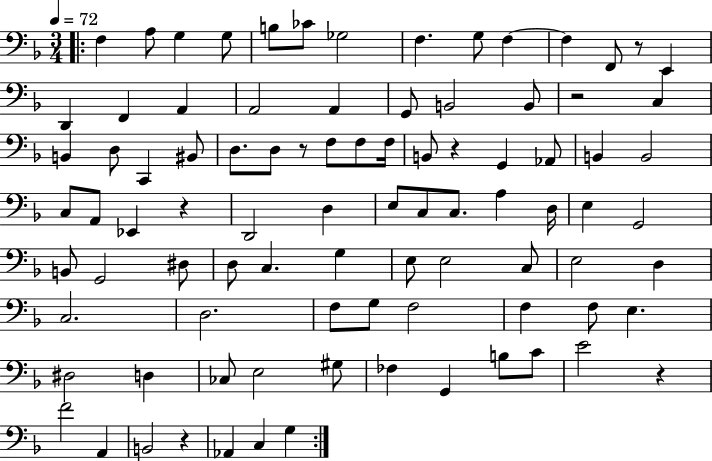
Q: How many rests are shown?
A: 7